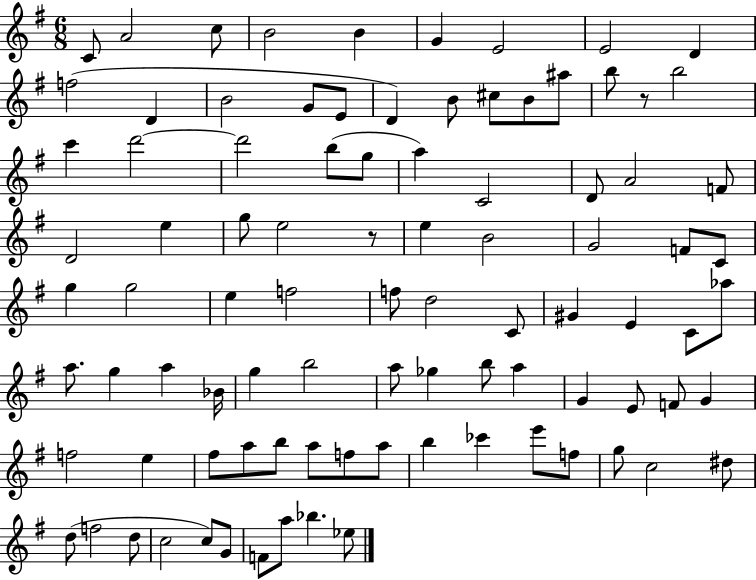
C4/e A4/h C5/e B4/h B4/q G4/q E4/h E4/h D4/q F5/h D4/q B4/h G4/e E4/e D4/q B4/e C#5/e B4/e A#5/e B5/e R/e B5/h C6/q D6/h D6/h B5/e G5/e A5/q C4/h D4/e A4/h F4/e D4/h E5/q G5/e E5/h R/e E5/q B4/h G4/h F4/e C4/e G5/q G5/h E5/q F5/h F5/e D5/h C4/e G#4/q E4/q C4/e Ab5/e A5/e. G5/q A5/q Bb4/s G5/q B5/h A5/e Gb5/q B5/e A5/q G4/q E4/e F4/e G4/q F5/h E5/q F#5/e A5/e B5/e A5/e F5/e A5/e B5/q Cb6/q E6/e F5/e G5/e C5/h D#5/e D5/e F5/h D5/e C5/h C5/e G4/e F4/e A5/e Bb5/q. Eb5/e